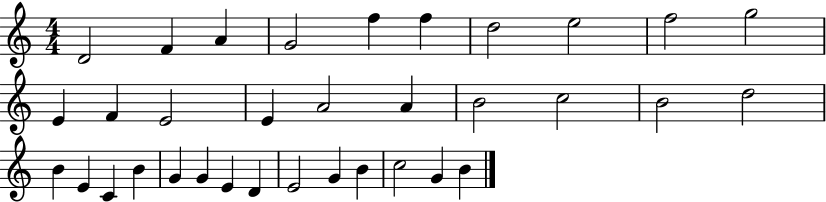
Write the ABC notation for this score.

X:1
T:
M:4/4
L:1/8
K:C
D4 F2 A2 | G4 f2 f2 | d4 e4 | f4 g4 |
E2 F2 E4 | E2 A4 A2 | B4 c4 | B4 d4 |
B2 E2 C2 B2 | G2 G2 E2 D2 | E4 G2 B2 | c4 G2 B2 |]